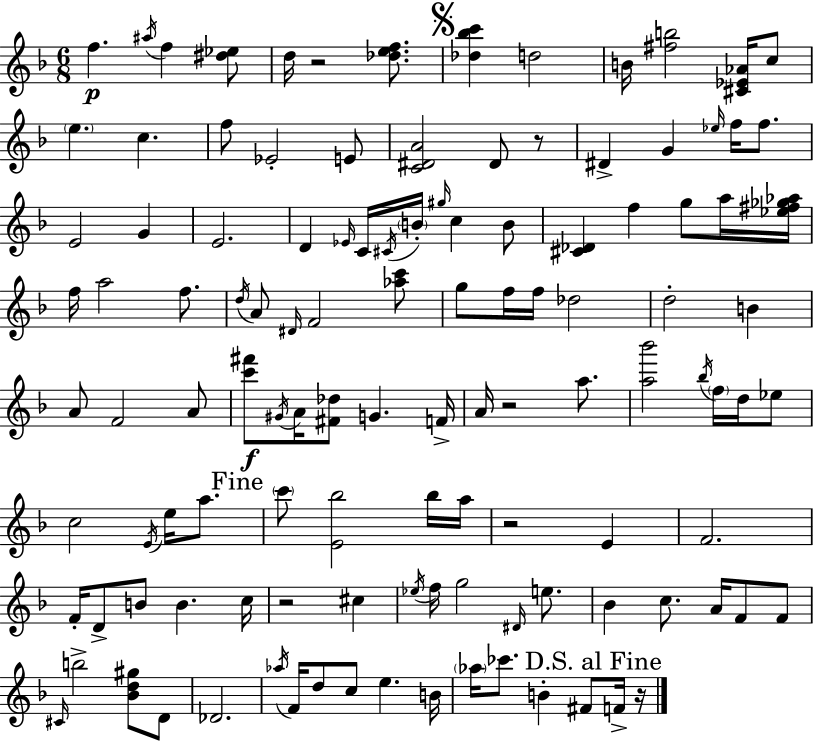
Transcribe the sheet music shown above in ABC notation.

X:1
T:
M:6/8
L:1/8
K:F
!p!f3 {/^a/2} f2 [^d_e] | d/2 z4 [_def]3/2 !segno!| [_dbc']2 =d4 | =B/2 [^f=b]4 [^C_E_A]/2 =c |
e3 c3 | f ._E4 =E | [C^DA]4 ^D z | !accent!^D2 G2 {_e/2} f/2 f3/2 |
E4 G2 | E6 | D2 {_E/2} C/2 {/^C/2} .=B/2 {^g/2} =c2 =B | [^C_D]2 f2 g a/2 [_e^f_g_a]/2 |
f/2 a4 f3/2 | {/d/2} A {^D/2} F4 [_ac'] | g f/2 f/2 _d4 | .d4 =B2 |
A F4 A | !f![c'^f'] {/^G/2} A/2 [^F_d] =G3 !accent!=F/2 | A/2 z4 a3/2 | [ab']4 {/b/2} f/2 d/2 _e |
c4 {/E/2} e/2 a3/2 "^Fine"| c' [Eb]4 b/2 a/2 | z4 E2 | F6 |
.F/2 !accent!D =B =B3 c/2 | z4 ^c2 | {/_e/2} f/2 g4 {^D/2} =e3/2 | B2 c3/2 A/2 F F |
{^C/2} !accent!=b4 [_Bd^g] D | _D6 | {/_a/2} F/2 d c e3 =B/2 | _a/2 _c'3/2 .=B2 ^F !accent!=F/2 z/2 "^D.S. al Fine"|]